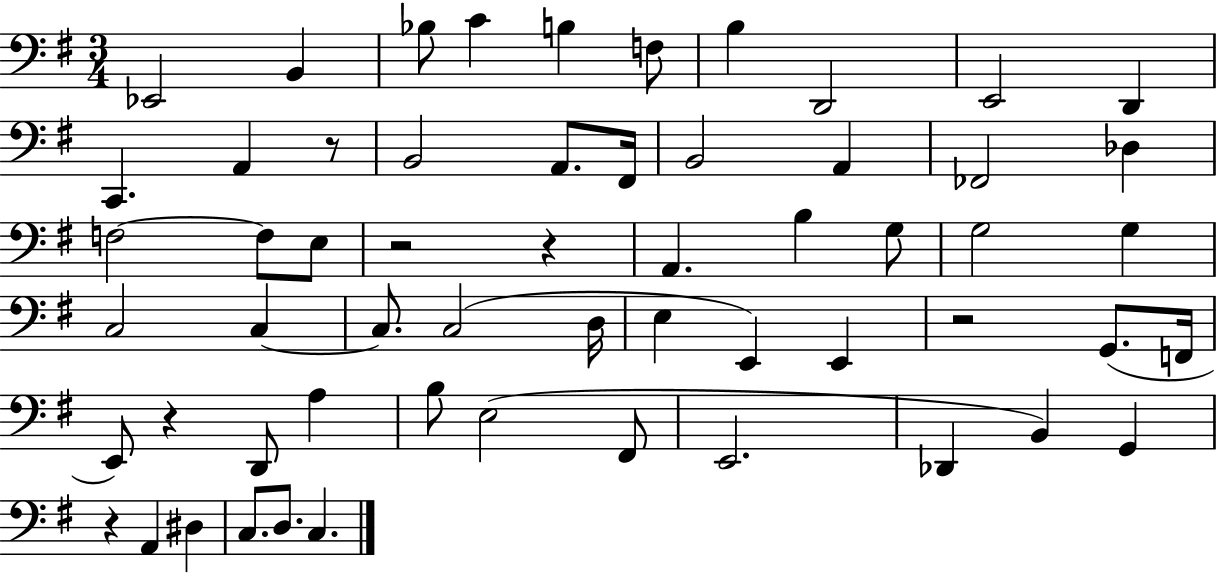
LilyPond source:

{
  \clef bass
  \numericTimeSignature
  \time 3/4
  \key g \major
  ees,2 b,4 | bes8 c'4 b4 f8 | b4 d,2 | e,2 d,4 | \break c,4. a,4 r8 | b,2 a,8. fis,16 | b,2 a,4 | fes,2 des4 | \break f2~ f8 e8 | r2 r4 | a,4. b4 g8 | g2 g4 | \break c2 c4~ | c8. c2( d16 | e4 e,4) e,4 | r2 g,8.( f,16 | \break e,8) r4 d,8 a4 | b8 e2( fis,8 | e,2. | des,4 b,4) g,4 | \break r4 a,4 dis4 | c8. d8. c4. | \bar "|."
}